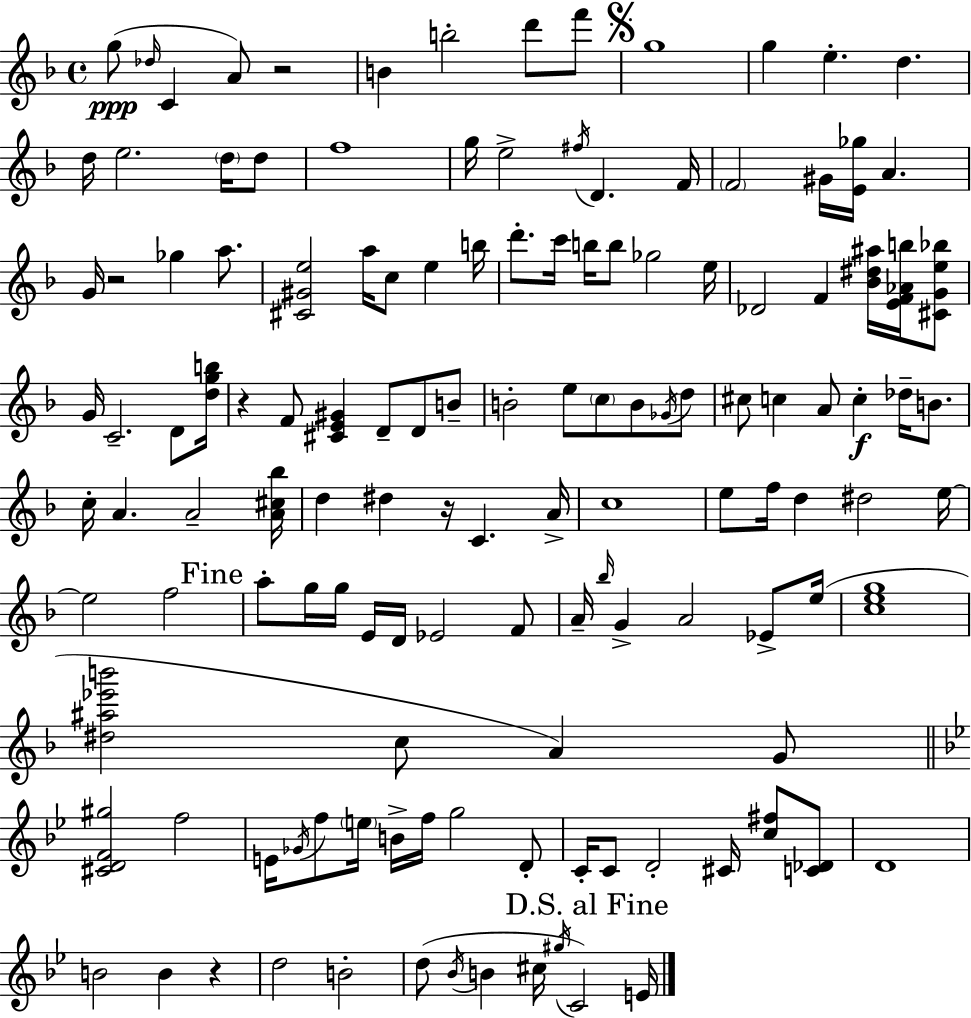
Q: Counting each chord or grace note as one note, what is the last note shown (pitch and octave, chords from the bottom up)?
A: E4